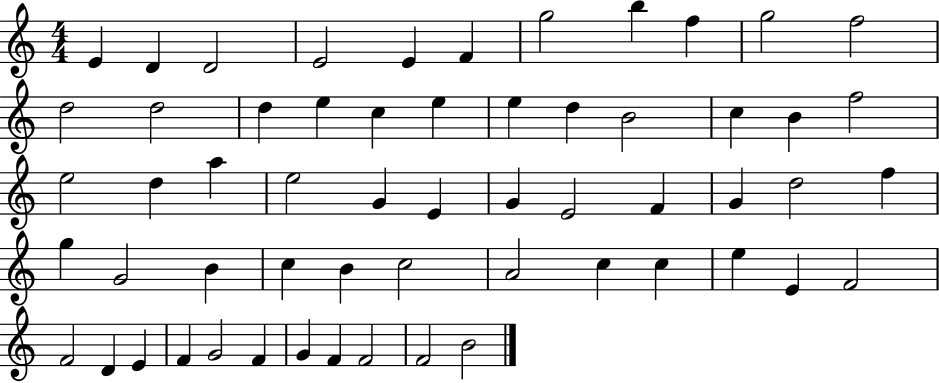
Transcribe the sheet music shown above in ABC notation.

X:1
T:
M:4/4
L:1/8
K:C
E2 D2 D4 | E4 E2 F2 | g4 b2 f2 | g4 f4 |
d4 d4 | d2 e2 c2 e2 | e2 d2 B4 | c2 B2 f4 |
e4 d2 a2 | e4 G2 E2 | G2 E4 F2 | G2 d4 f2 |
g2 G4 B2 | c2 B2 c4 | A4 c2 c2 | e2 E2 F4 |
F4 D2 E2 | F2 G4 F2 | G2 F2 F4 | F4 B4 |]